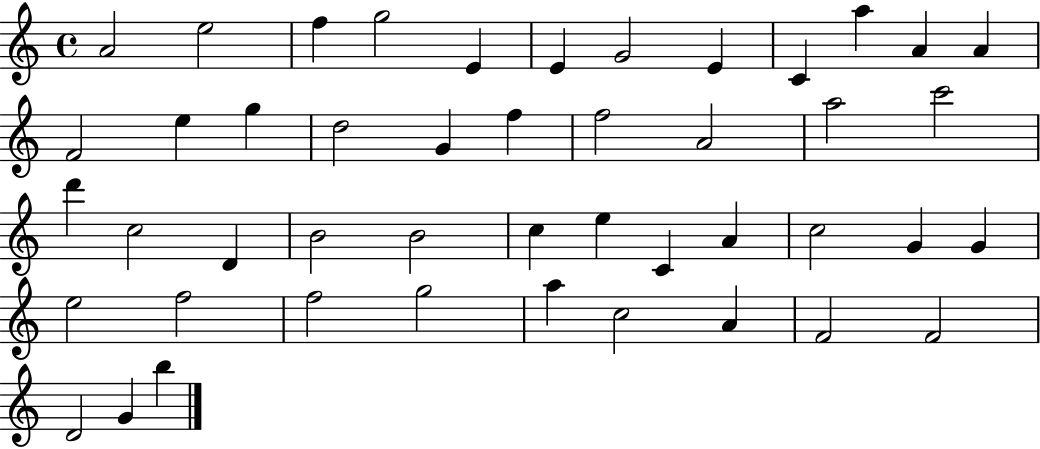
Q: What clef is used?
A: treble